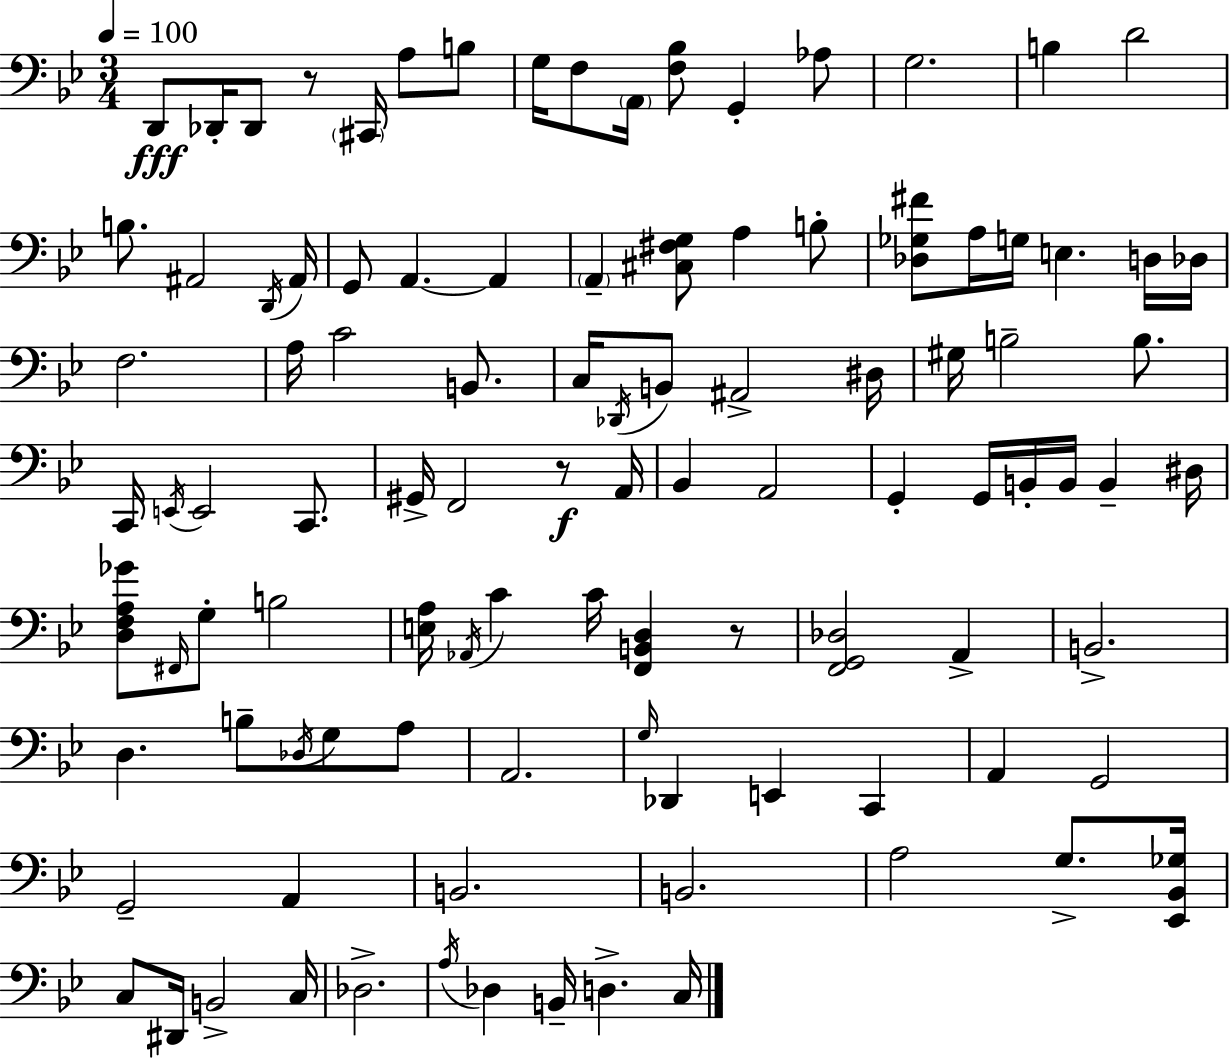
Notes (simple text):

D2/e Db2/s Db2/e R/e C#2/s A3/e B3/e G3/s F3/e A2/s [F3,Bb3]/e G2/q Ab3/e G3/h. B3/q D4/h B3/e. A#2/h {D2/s} A#2/s G2/e A2/q. A2/q A2/q [C#3,F#3,G3]/e A3/q B3/e [Db3,Gb3,F#4]/e A3/s G3/s E3/q. D3/s Db3/s F3/h. A3/s C4/h B2/e. C3/s {Db2/s} B2/e A#2/h D#3/s G#3/s B3/h B3/e. C2/s {E2/s} E2/h C2/e. G#2/s F2/h R/e A2/s Bb2/q A2/h G2/q G2/s B2/s B2/s B2/q D#3/s [D3,F3,A3,Gb4]/e {F#2/s} G3/e B3/h [E3,A3]/s {Ab2/s} C4/q C4/s [F2,B2,D3]/q R/e [F2,G2,Db3]/h A2/q B2/h. D3/q. B3/e {Db3/s} G3/e A3/e A2/h. {G3/s} Db2/q E2/q C2/q A2/q G2/h G2/h A2/q B2/h. B2/h. A3/h G3/e. [Eb2,Bb2,Gb3]/s C3/e D#2/s B2/h C3/s Db3/h. {A3/s} Db3/q B2/s D3/q. C3/s